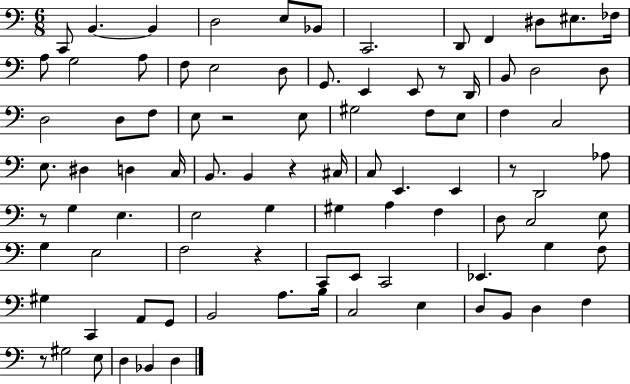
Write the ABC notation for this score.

X:1
T:
M:6/8
L:1/8
K:C clef=bass
C,, B,,3- B,,2 | D,4 E, _B,, | C,,6 | D,, F,,2 ^D, ^E,3/2 _F,/2 |
A, G,4 A, | F, E,4 D, | G,,3/2 E,,2 E,, z D,,/2 | B,, D,4 D, |
D,4 D, F, | E, z4 E, | ^G,4 F, E, | F,2 C,4 |
E,3/2 ^D,2 =D,2 C,/2 | B,,3/2 B,,2 z2 ^C,/2 | C, E,,3 E,,2 | z D,,4 _A, |
z G,2 E,3 | E,4 G,2 | ^G,2 A,2 F,2 | D, C,4 E, |
G,2 E,4 | F,4 z2 | C,, E,, C,,4 | _E,,3 G,2 F, |
^G,2 C,,2 A,, =G,, | B,,4 A,3/2 B,/2 | C,4 E,2 | D, B,, D,2 F,2 |
z ^G,4 E, | D,2 _B,,2 D,2 |]